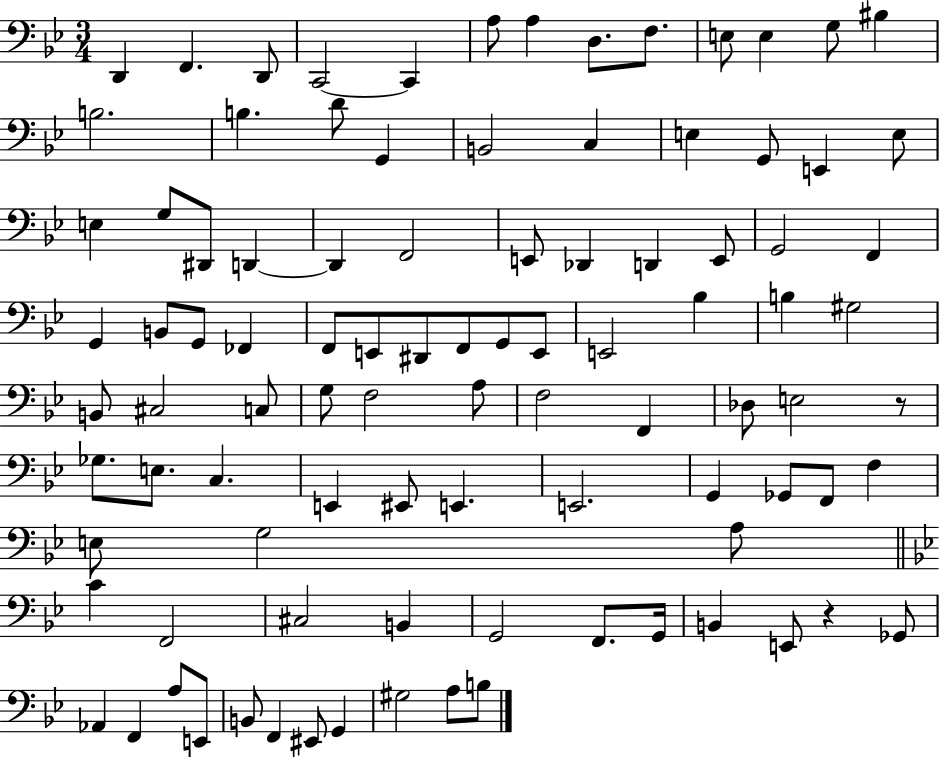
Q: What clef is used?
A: bass